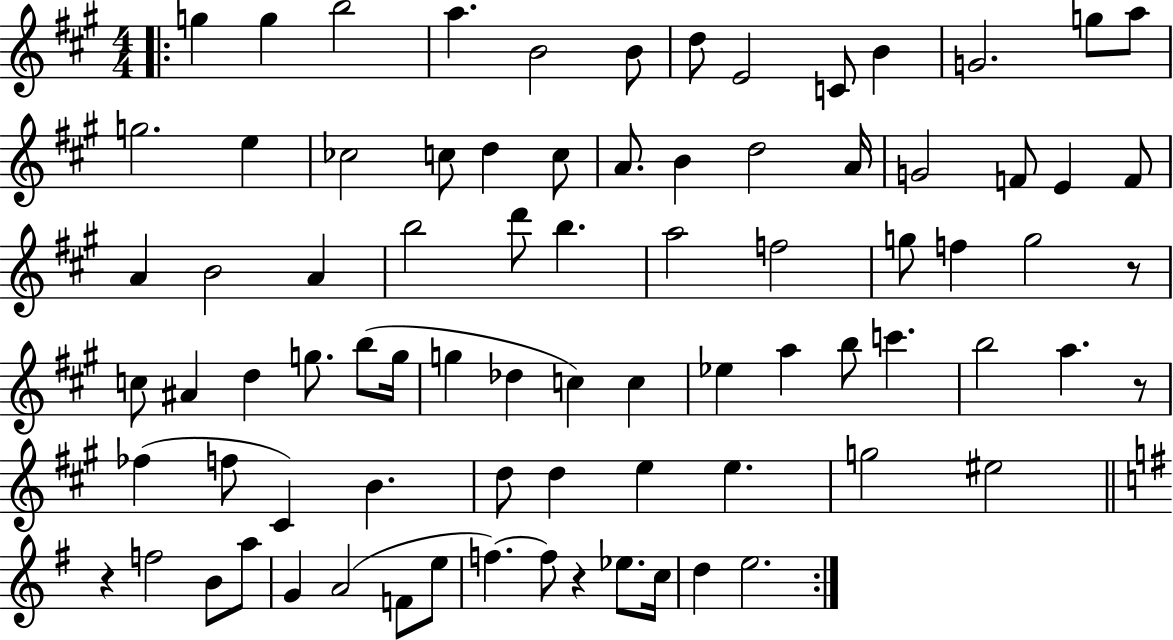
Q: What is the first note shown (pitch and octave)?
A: G5